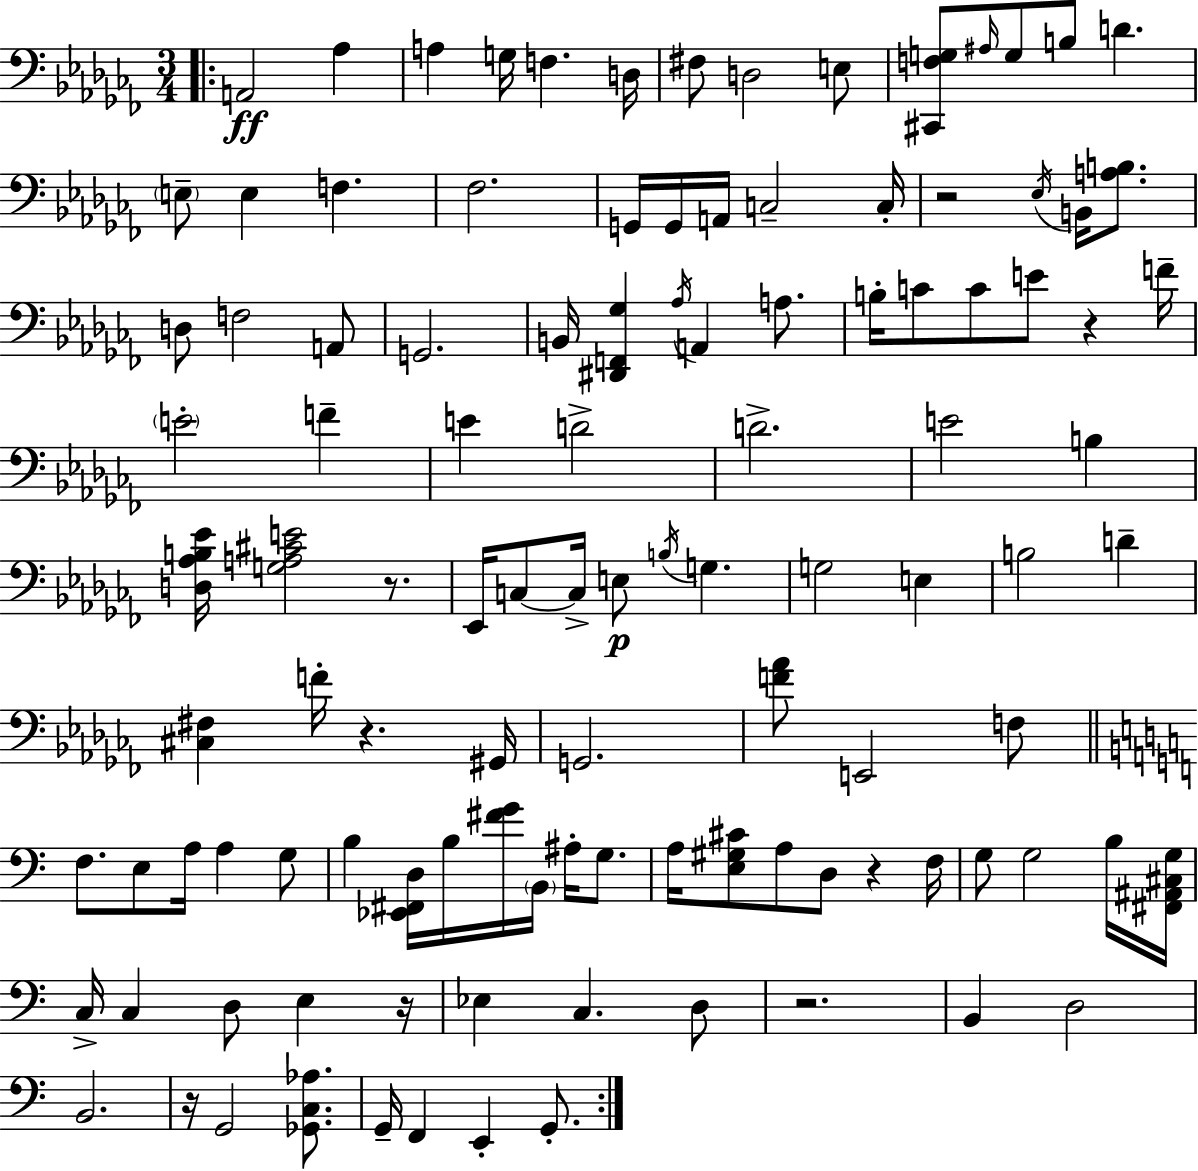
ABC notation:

X:1
T:
M:3/4
L:1/8
K:Abm clef=bass
|: !ff!=A,,4 _A,2 | =A,2 =G,/2 =F,3 =D,/2 | ^F, =D,4 =E, | [^C,,=F,=G,] {^A,/2} =G, =B, =D3 |
!tenuto!=E, =E,2 =F,3 | F,6 | =G,,/2 =G,,/2 =A,,/2 !tenuto!=C,4 .=C,/2 | z4 {/E,/2} =B,,/2 [=A,=B,]3/2 |
=D, =F,4 =A,, | =G,,6 | =B,,/2 [^D,,=F,,G,]2 {/A,/2} =A,,2 =A,3/2 | .=B,/2 =C =C =E z2 !tenuto!=F/2 |
.=E4 !tenuto!=F2 | =E2 !accent!=D4 | !accent!=D6 | =E4 =B,2 |
[=D,A,=B,E]/2 [=G,=A,^C=E]4 z3/2 | E,,/2 =C,- !accent!=C,/2 !p!=E, {/=B,/2} =G,3 | =G,4 =E,2 | =B,4 !tenuto!=D2 |
[^C,^F,]2 .=F/2 z3 ^G,,/2 | =G,,6 | [=FA] =E,,4 =F, ||
K:C clef=bass
F,3/2 E, A,/2 A,2 G, | B,2 [_E,,^F,,D,]/2 B,/2 [^FG]/2 B,,/2 .^A,/2 G,3/2 | A,/2 [E,^G,^C] A, D, z2 F,/2 | G, G,4 B,/2 [^F,,^A,,^C,G,]/2 |
!accent!C,/2 C,2 D, E,2 z/2 | _E,2 C,3 D, | z6 | B,,2 D,4 |
B,,6 | z/2 G,,4 [_G,,C,_A,]3/2 | !tenuto!G,,/2 F,,2 .E,,2 .G,,3/2 :|